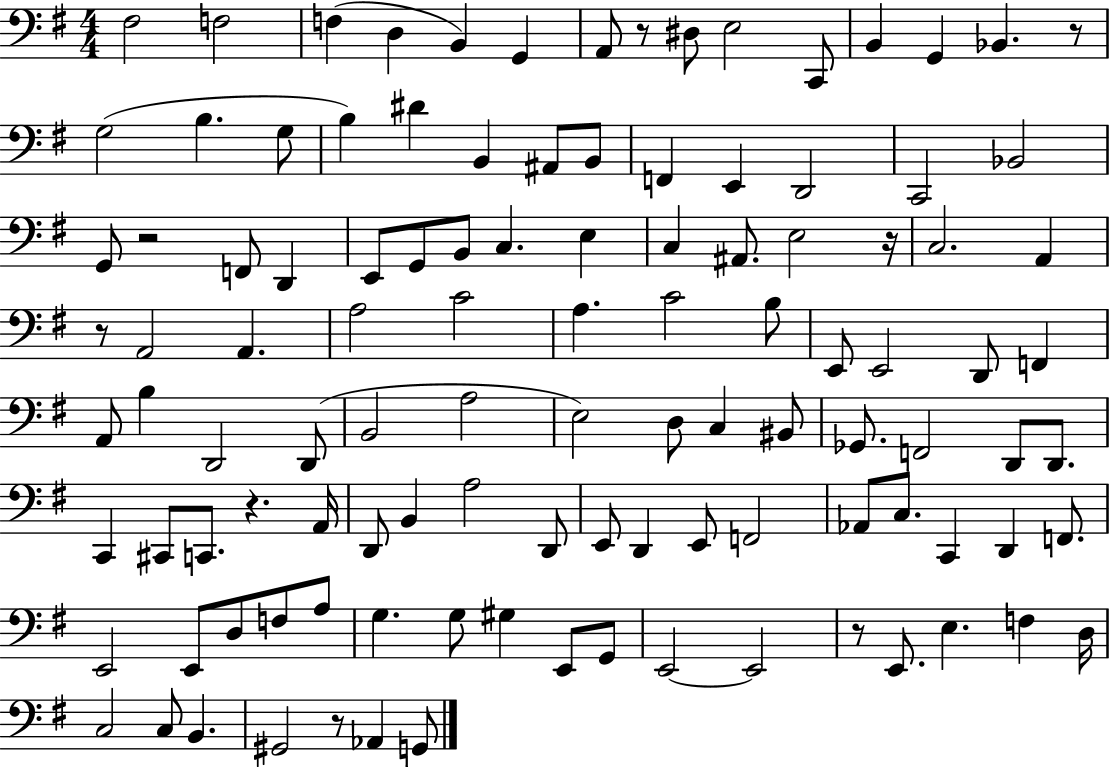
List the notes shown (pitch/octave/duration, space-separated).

F#3/h F3/h F3/q D3/q B2/q G2/q A2/e R/e D#3/e E3/h C2/e B2/q G2/q Bb2/q. R/e G3/h B3/q. G3/e B3/q D#4/q B2/q A#2/e B2/e F2/q E2/q D2/h C2/h Bb2/h G2/e R/h F2/e D2/q E2/e G2/e B2/e C3/q. E3/q C3/q A#2/e. E3/h R/s C3/h. A2/q R/e A2/h A2/q. A3/h C4/h A3/q. C4/h B3/e E2/e E2/h D2/e F2/q A2/e B3/q D2/h D2/e B2/h A3/h E3/h D3/e C3/q B#2/e Gb2/e. F2/h D2/e D2/e. C2/q C#2/e C2/e. R/q. A2/s D2/e B2/q A3/h D2/e E2/e D2/q E2/e F2/h Ab2/e C3/e. C2/q D2/q F2/e. E2/h E2/e D3/e F3/e A3/e G3/q. G3/e G#3/q E2/e G2/e E2/h E2/h R/e E2/e. E3/q. F3/q D3/s C3/h C3/e B2/q. G#2/h R/e Ab2/q G2/e